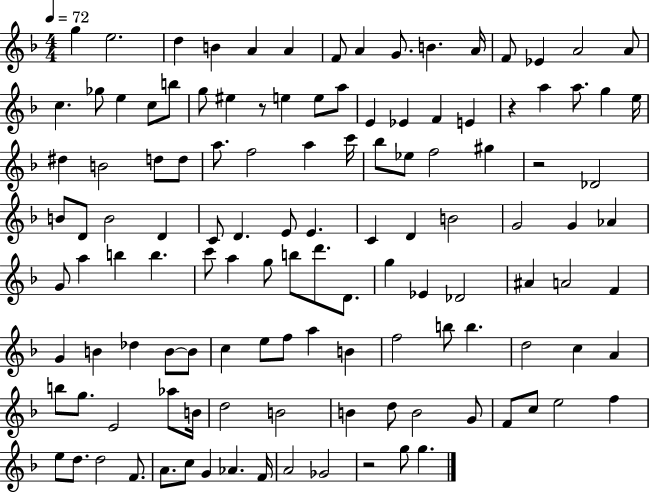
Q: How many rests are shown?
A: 4